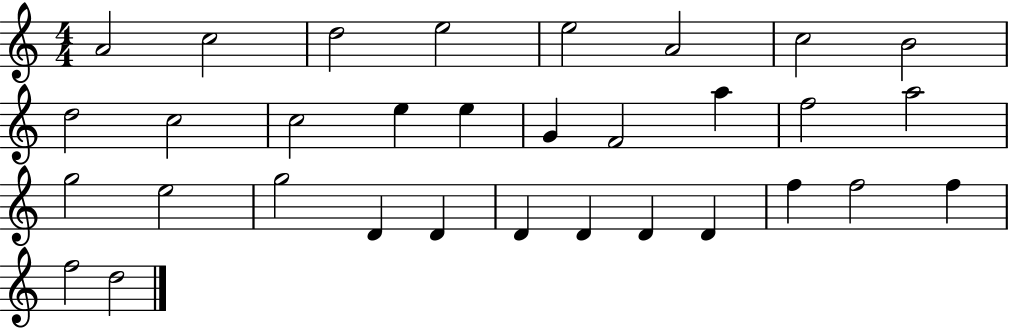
X:1
T:
M:4/4
L:1/8
K:C
A4 c4 | d4 e4 | e4 A4 | c4 B4 |
d4 c4 | c4 e2 e2 | G2 F4 a2 | f4 a4 |
g4 e4 | g4 D2 D2 | D2 D2 D2 D2 | f2 f4 f2 |
f4 d4 |]